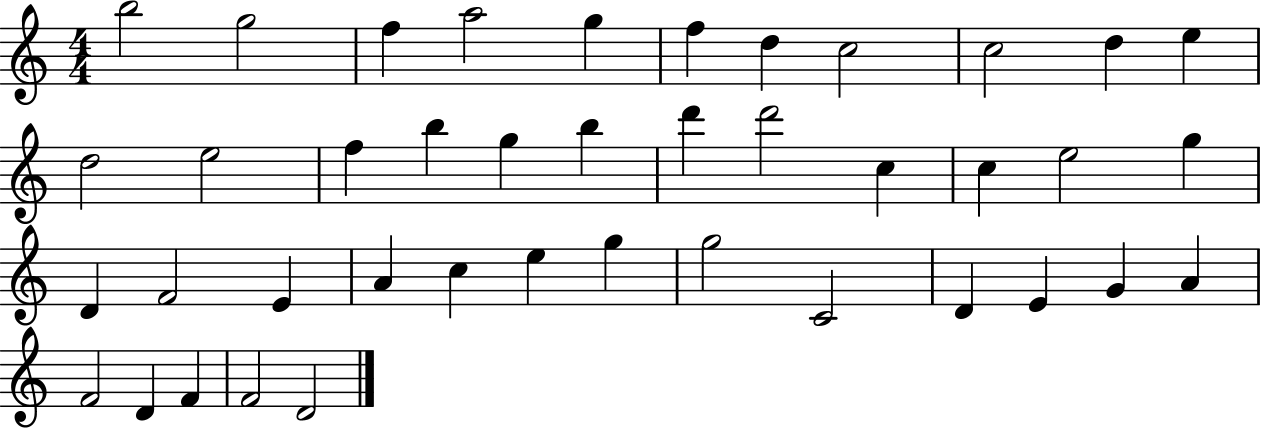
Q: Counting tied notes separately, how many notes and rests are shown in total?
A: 41